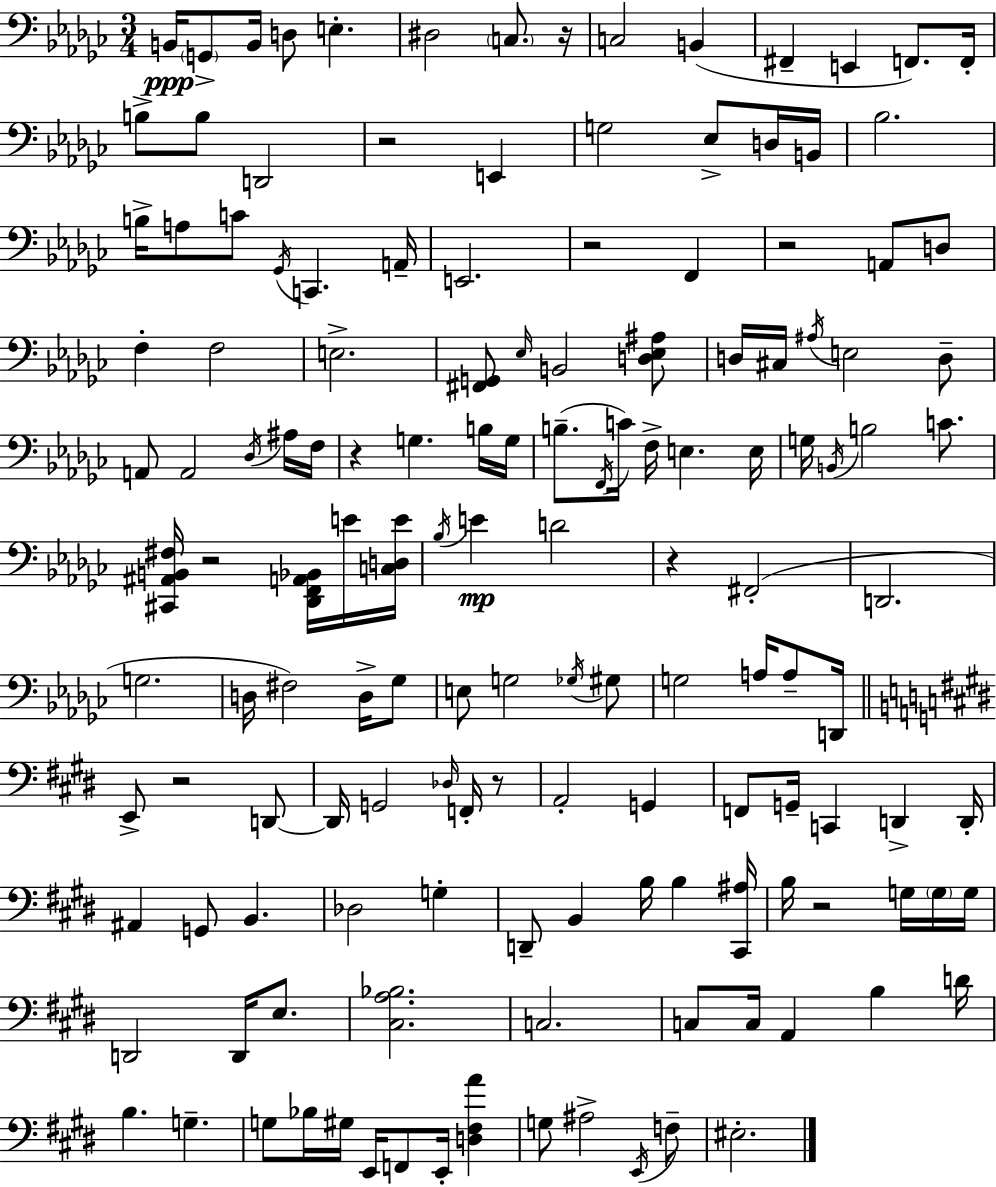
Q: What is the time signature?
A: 3/4